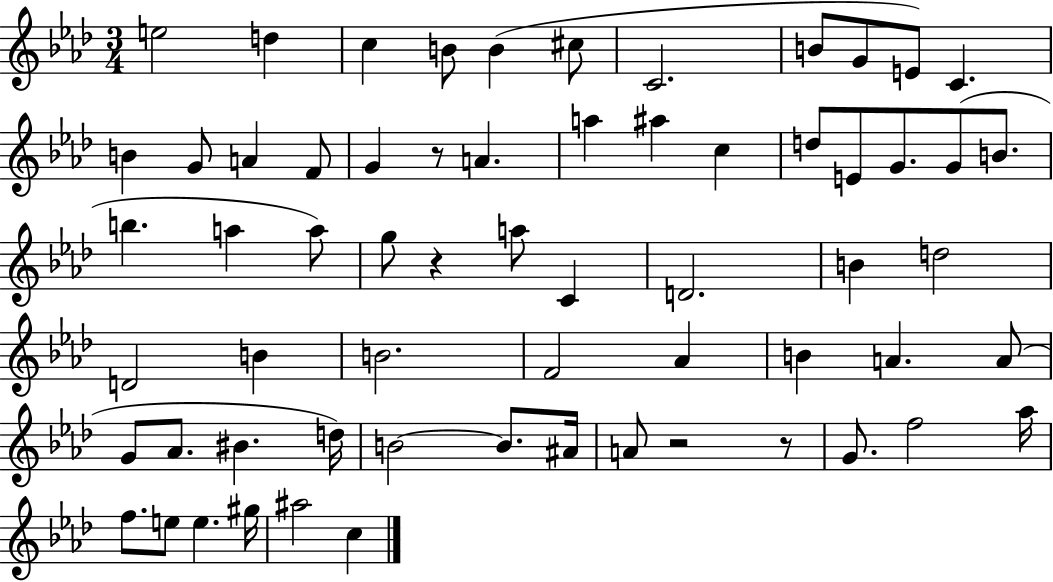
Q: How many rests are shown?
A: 4